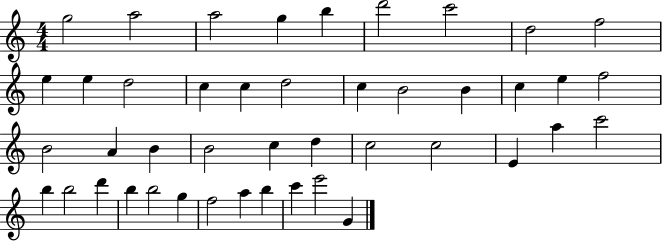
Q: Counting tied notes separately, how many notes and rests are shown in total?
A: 44